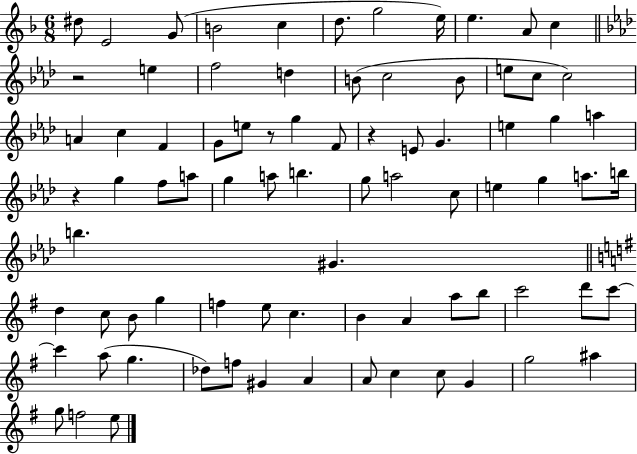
D#5/e E4/h G4/e B4/h C5/q D5/e. G5/h E5/s E5/q. A4/e C5/q R/h E5/q F5/h D5/q B4/e C5/h B4/e E5/e C5/e C5/h A4/q C5/q F4/q G4/e E5/e R/e G5/q F4/e R/q E4/e G4/q. E5/q G5/q A5/q R/q G5/q F5/e A5/e G5/q A5/e B5/q. G5/e A5/h C5/e E5/q G5/q A5/e. B5/s B5/q. G#4/q. D5/q C5/e B4/e G5/q F5/q E5/e C5/q. B4/q A4/q A5/e B5/e C6/h D6/e C6/e C6/q A5/e G5/q. Db5/e F5/e G#4/q A4/q A4/e C5/q C5/e G4/q G5/h A#5/q G5/e F5/h E5/e